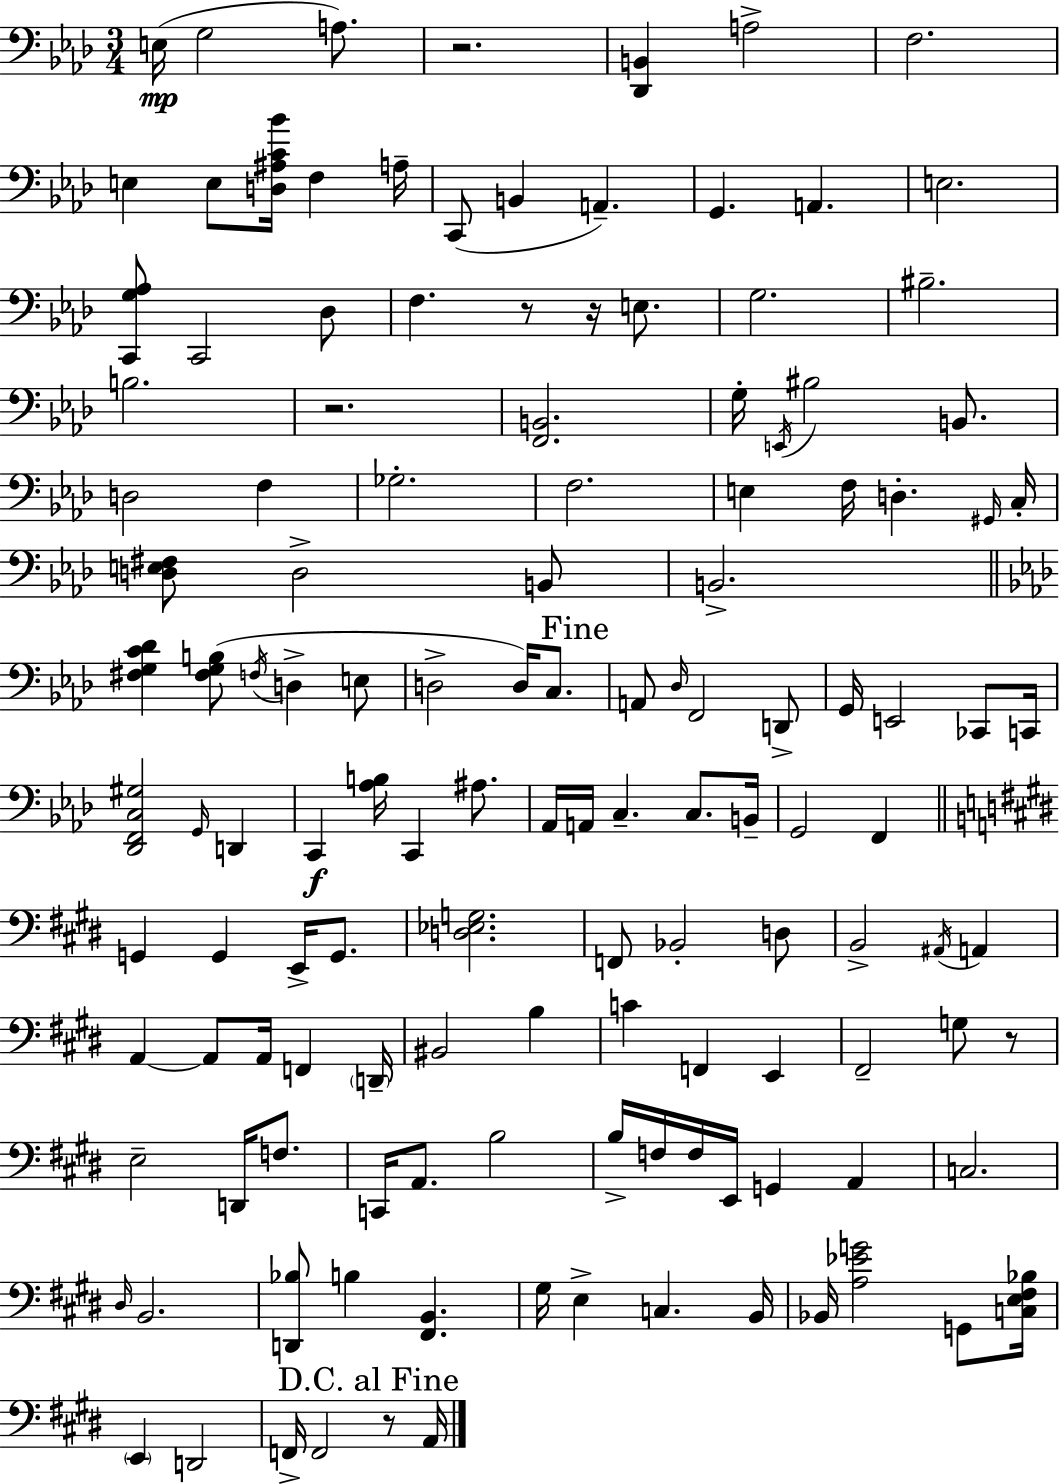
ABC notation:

X:1
T:
M:3/4
L:1/8
K:Fm clef=bass
(!mp!=E,/2 G,4 =A,3/2) | z6 | [D,,=B,,]2 !accent!=A,4 | F,6 |
=E,2 =E, [=D,^A,CB]/2 F,2 !tenuto!=A,/2 | (C,, =B,,2 !tenuto!=A,,3) | G,,3 =A,,3 | =E,6 |
[C,,G,A,] C,,4 D, | F,3 z z/2 =E,3/2 | G,6 | !tenuto!^B,6 |
=B,6 | z6 | [F,,=B,,]6 | .G,/2 {/=E,,/2} ^B,4 =B,,3/2 |
=D,4 F,2 | ._G,6 | F,6 | =E,2 F,/2 .=D,3 {^G,,/2} .C,/2 |
[=D,=E,^F,] !accent!=D,4 =B,, | !accent!=B,,6 ||
K:Ab clef=bass
[^F,G,CD]2 ([^F,G,=B,] {/=F,/2} !accent!=D,2 =E, | !accent!=D,4 =D,/2) C,3/2 "^Fine"| =A,, {D,/2} F,,4 !accent!=D,, | G,,/2 =E,,4 _C,, =C,,/2 |
[D,,F,,C,^G,]4 {=G,,/2} =D,,2 | !f!C,,2 [A,=B,]/2 C,,2 ^A,3/2 | A,,/2 =A,,/2 !tenuto!C,3 C,3/2 !tenuto!=B,,/2 | G,,4 F,,2 ||
K:E clef=bass
=G,,2 =G,,2 !accent!E,,/2 =G,,3/2 | [=D,_E,=G,]6 | =F,, ._B,,4 =D, | !accent!B,,4 {/^A,,/2} =A,,2 |
A,,2- A,, A,,/2 =F,,2 !tenuto!=D,,/2 | ^B,,4 =B,2 | =C2 =F,,2 E,,2 | !tenuto!F,,4 =G, z |
!tenuto!E,4 =D,,/2 =F,3/2 | =C,,/2 A,,3/2 B,4 | !accent!B,/2 =F,/2 =F,/2 E,,/2 =G,,2 A,,2 | =C,6 |
{D,/2} B,,6 | [=D,,_B,] =B,2 [F,,=B,,]3 | G,/2 !accent!E,2 =C,3 B,,/2 | _B,,/2 [A,_E=G]4 =G,, [=C,=E,F,_B,]/2 |
E,,2 =D,,4 | !accent!=F,,/2 =F,,4 z A,,/2 "^D.C. al Fine"|]